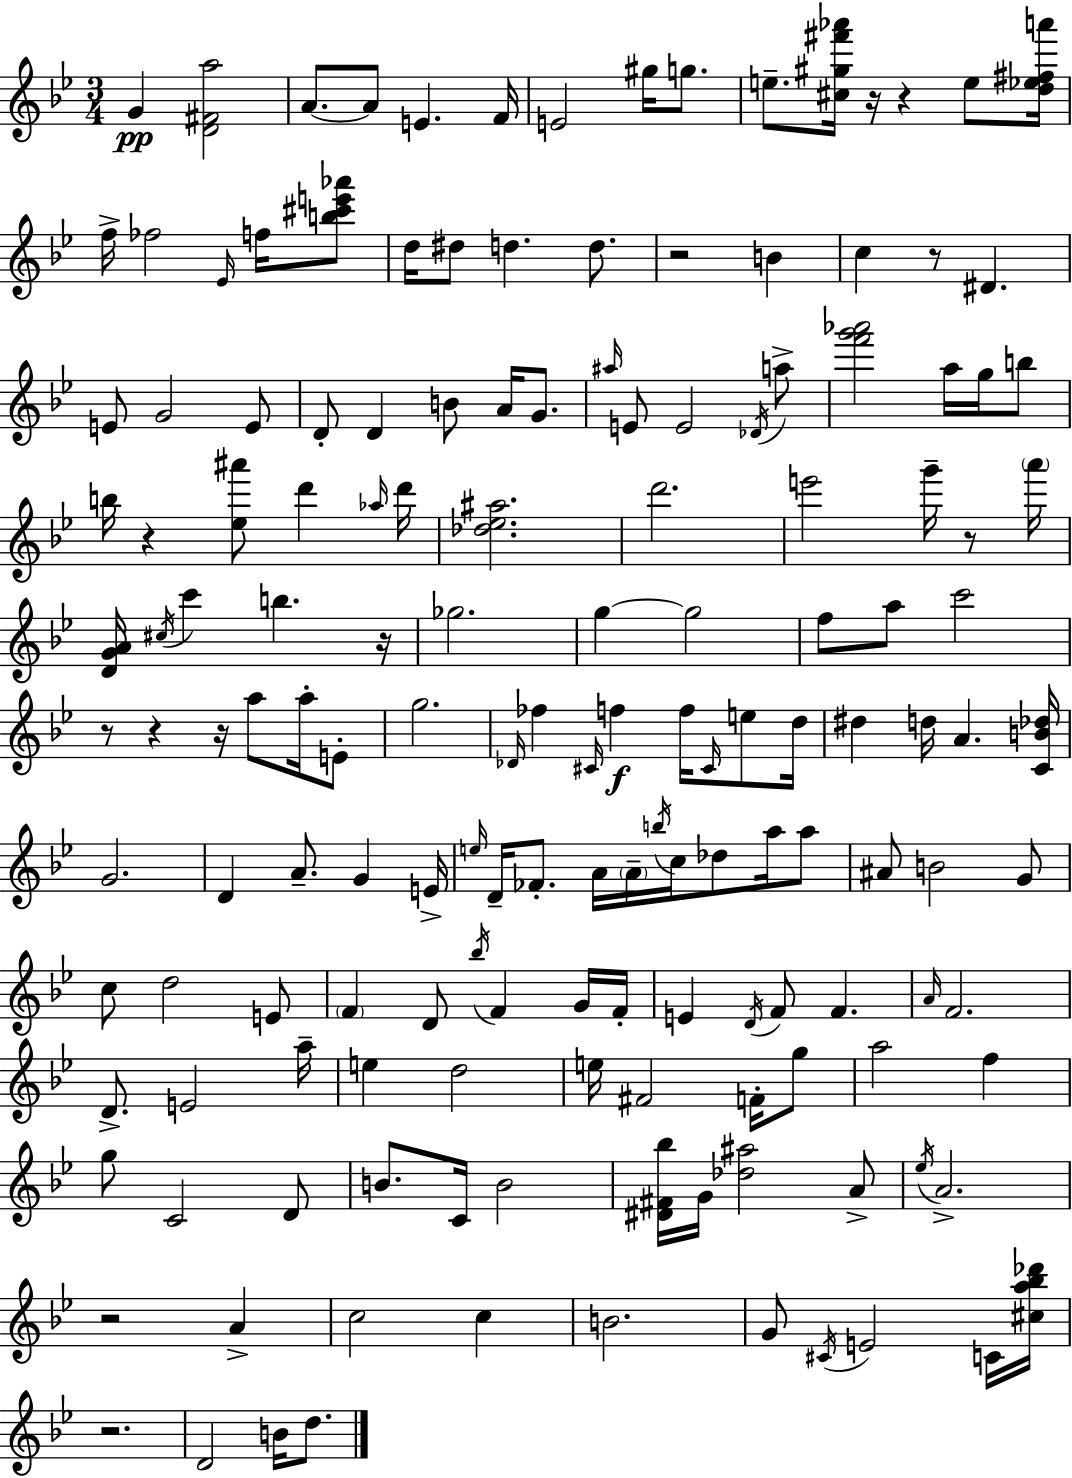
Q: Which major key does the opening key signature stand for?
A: Bb major